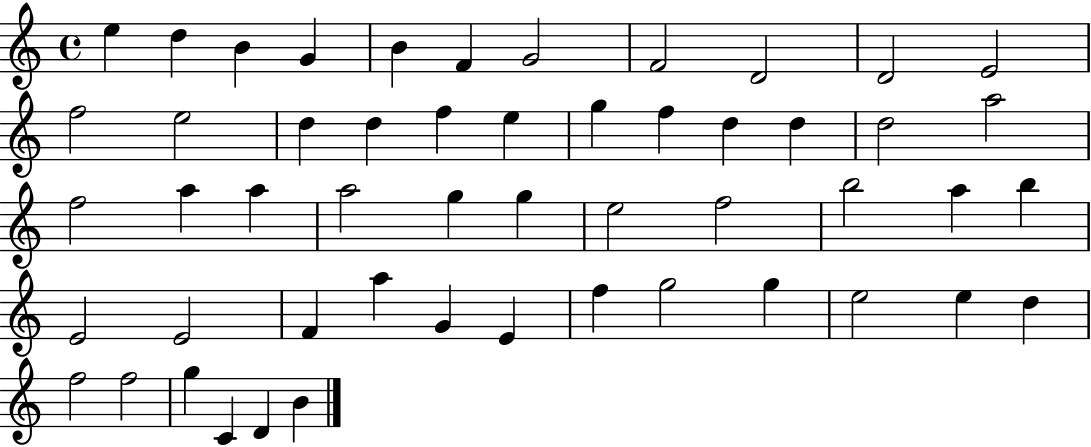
X:1
T:
M:C
L:1/8
K:C
e2 d2 B2 G2 | B2 F2 G4 | F4 D4 | D4 E4 |
f4 e4 | d2 d2 f2 e2 | g2 f2 d2 d2 | d4 a4 |
f4 a2 a2 | a4 g2 g2 | e4 f4 | b4 a2 b2 |
E4 E4 | F2 a2 G2 E2 | f2 g4 g2 | e4 e2 d2 |
f4 f4 | g2 C2 D2 B2 |]